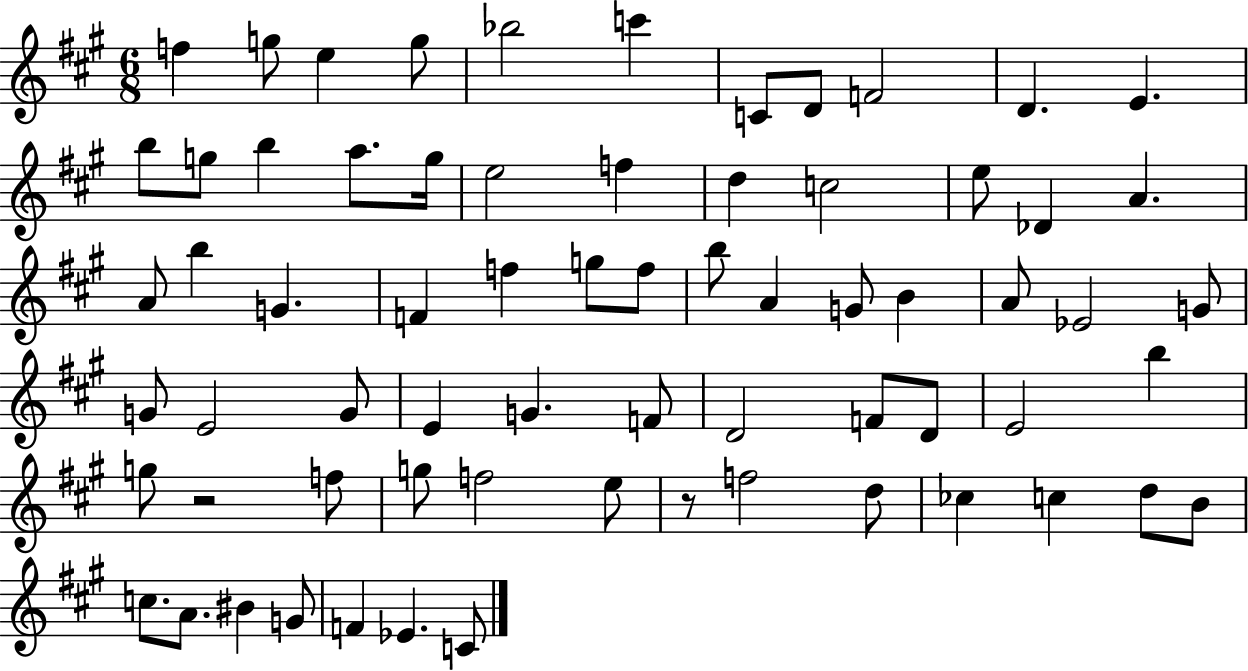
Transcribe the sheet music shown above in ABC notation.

X:1
T:
M:6/8
L:1/8
K:A
=f2 =g e2 =g | _b4 =c'2 | =C D =F4 | D3 E3 |
b =g b2 a3/2 =g/2 | e4 =f2 | d2 =c4 | e _D2 A3 |
A b2 =G3 | =F2 =f2 =g =f | b A2 =G B2 | A _E4 =G |
=G E4 =G | E2 =G3 =F | D4 =F D | E4 b2 |
=g z4 =f | =g =f4 e | z =f4 d | _c2 =c2 d B |
=c3/2 A3/2 ^B2 =G | =F2 _E3 =C |]